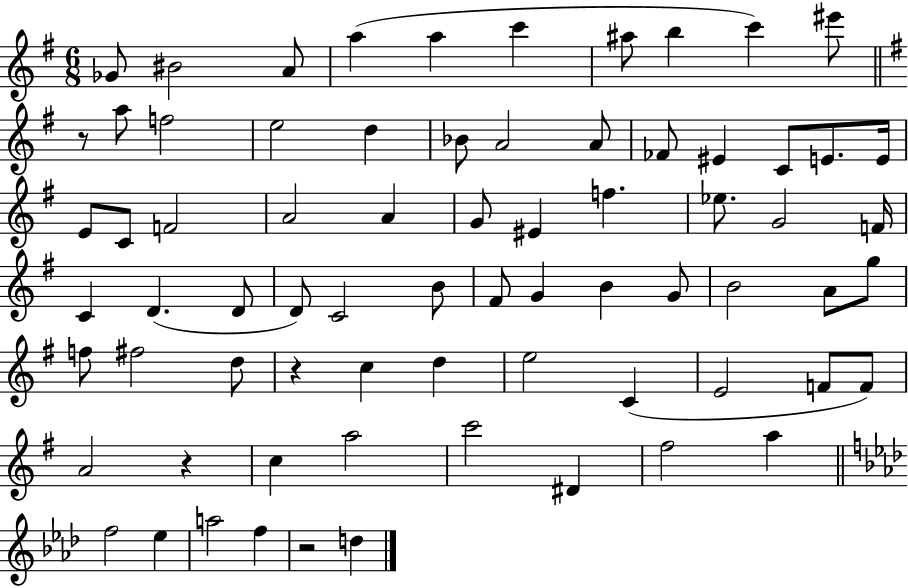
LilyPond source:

{
  \clef treble
  \numericTimeSignature
  \time 6/8
  \key g \major
  ges'8 bis'2 a'8 | a''4( a''4 c'''4 | ais''8 b''4 c'''4) eis'''8 | \bar "||" \break \key g \major r8 a''8 f''2 | e''2 d''4 | bes'8 a'2 a'8 | fes'8 eis'4 c'8 e'8. e'16 | \break e'8 c'8 f'2 | a'2 a'4 | g'8 eis'4 f''4. | ees''8. g'2 f'16 | \break c'4 d'4.( d'8 | d'8) c'2 b'8 | fis'8 g'4 b'4 g'8 | b'2 a'8 g''8 | \break f''8 fis''2 d''8 | r4 c''4 d''4 | e''2 c'4( | e'2 f'8 f'8) | \break a'2 r4 | c''4 a''2 | c'''2 dis'4 | fis''2 a''4 | \break \bar "||" \break \key aes \major f''2 ees''4 | a''2 f''4 | r2 d''4 | \bar "|."
}